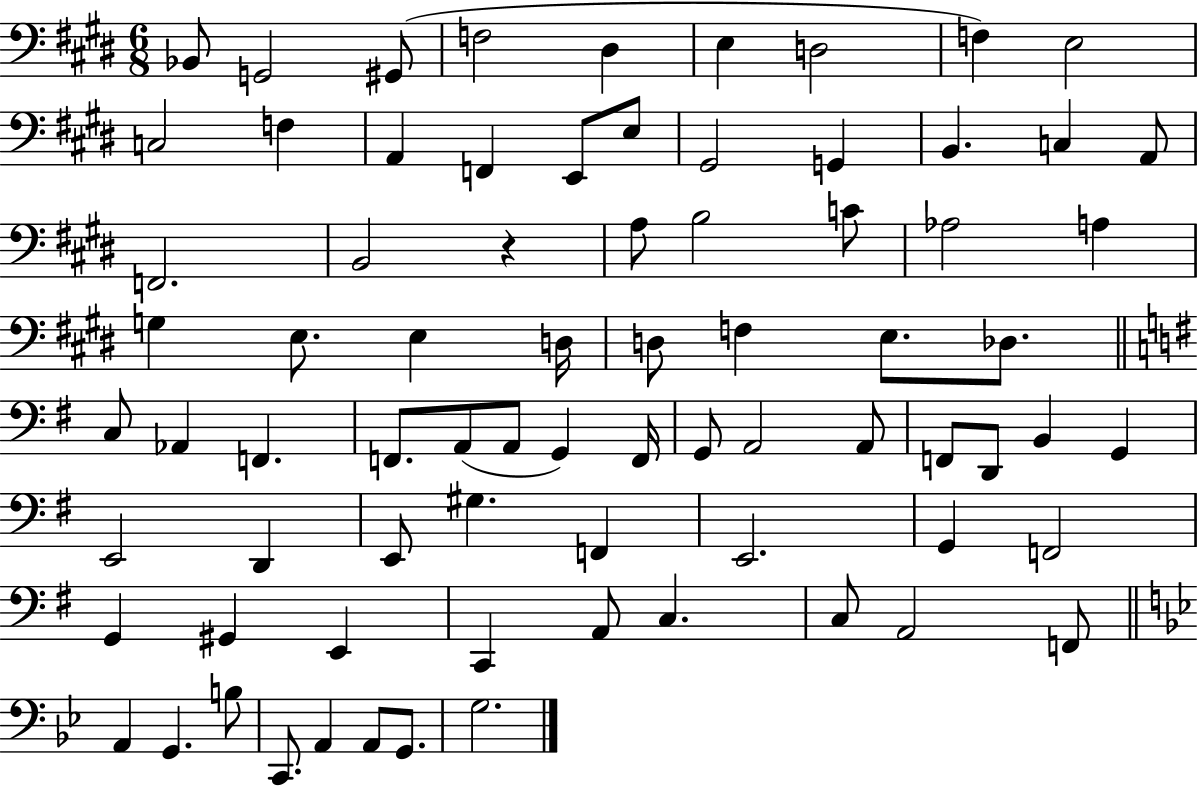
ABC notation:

X:1
T:
M:6/8
L:1/8
K:E clef=bass
_B,, =G,,4 (^G,, | =F,4 D,2 | E,2 =D,4 | =F,2) E,4 |
=C,4 =F,2 | A,,2 =F,,2 E,, E, | G,,4 =G,,2 | B,,3 =C,2 A,, |
=F,,6 | B,,4 z2 | A, B,4 =C | _A,4 =A,2 |
=G,2 E,3/2 E,2 =D,/2 | =D, =F,2 E,3/2 _D,3/2 ||
K:G clef=bass
C, _A,,2 =F,,3 | =F,,3/2 (A,, A,, G,,2) =F,,/2 | G,, A,,4 A,, | =F,, D,, B,,2 G,,2 |
E,,4 D,,2 | E,, ^G,3 =F,,2 | E,,6 | G,,2 =F,,4 |
G,,2 ^G,,2 E,,2 | C,,2 A,, C,3 | C, A,,4 =F,, ||
K:Bb clef=bass
A,,2 G,,3 =B, | C,,3/2 A,,2 A,, G,,3/2 | G,6 |]